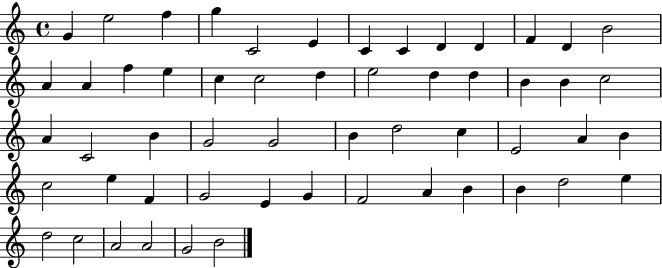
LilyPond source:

{
  \clef treble
  \time 4/4
  \defaultTimeSignature
  \key c \major
  g'4 e''2 f''4 | g''4 c'2 e'4 | c'4 c'4 d'4 d'4 | f'4 d'4 b'2 | \break a'4 a'4 f''4 e''4 | c''4 c''2 d''4 | e''2 d''4 d''4 | b'4 b'4 c''2 | \break a'4 c'2 b'4 | g'2 g'2 | b'4 d''2 c''4 | e'2 a'4 b'4 | \break c''2 e''4 f'4 | g'2 e'4 g'4 | f'2 a'4 b'4 | b'4 d''2 e''4 | \break d''2 c''2 | a'2 a'2 | g'2 b'2 | \bar "|."
}